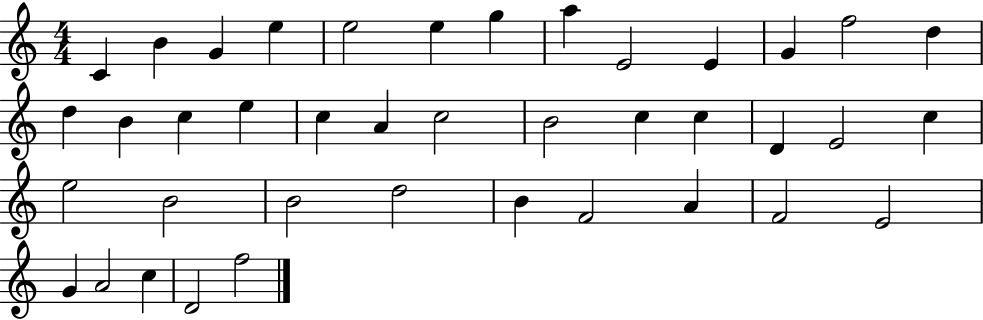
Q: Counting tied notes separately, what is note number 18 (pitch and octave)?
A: C5